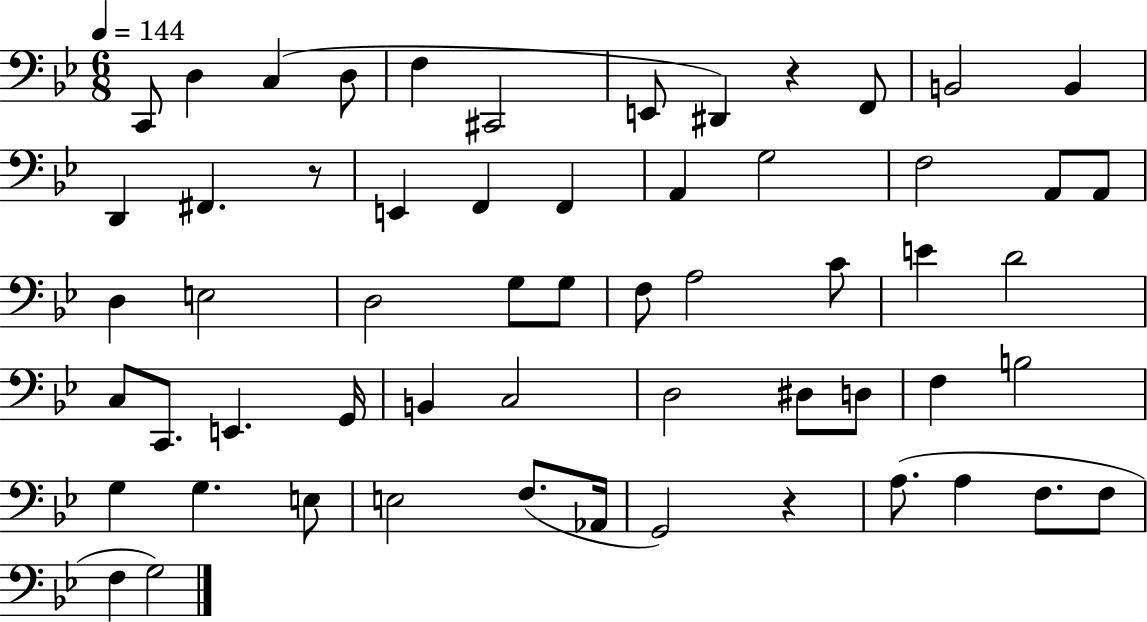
C2/e D3/q C3/q D3/e F3/q C#2/h E2/e D#2/q R/q F2/e B2/h B2/q D2/q F#2/q. R/e E2/q F2/q F2/q A2/q G3/h F3/h A2/e A2/e D3/q E3/h D3/h G3/e G3/e F3/e A3/h C4/e E4/q D4/h C3/e C2/e. E2/q. G2/s B2/q C3/h D3/h D#3/e D3/e F3/q B3/h G3/q G3/q. E3/e E3/h F3/e. Ab2/s G2/h R/q A3/e. A3/q F3/e. F3/e F3/q G3/h